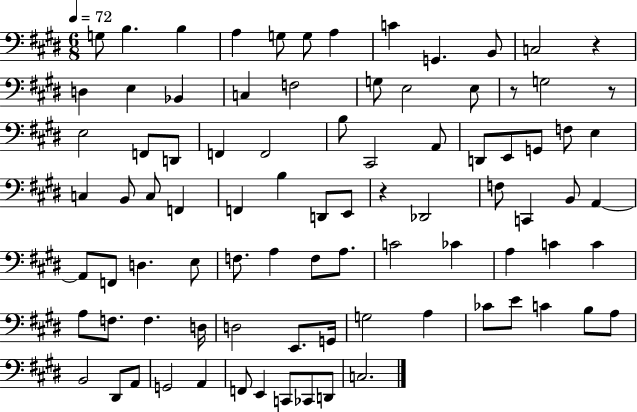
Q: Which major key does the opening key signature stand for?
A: E major